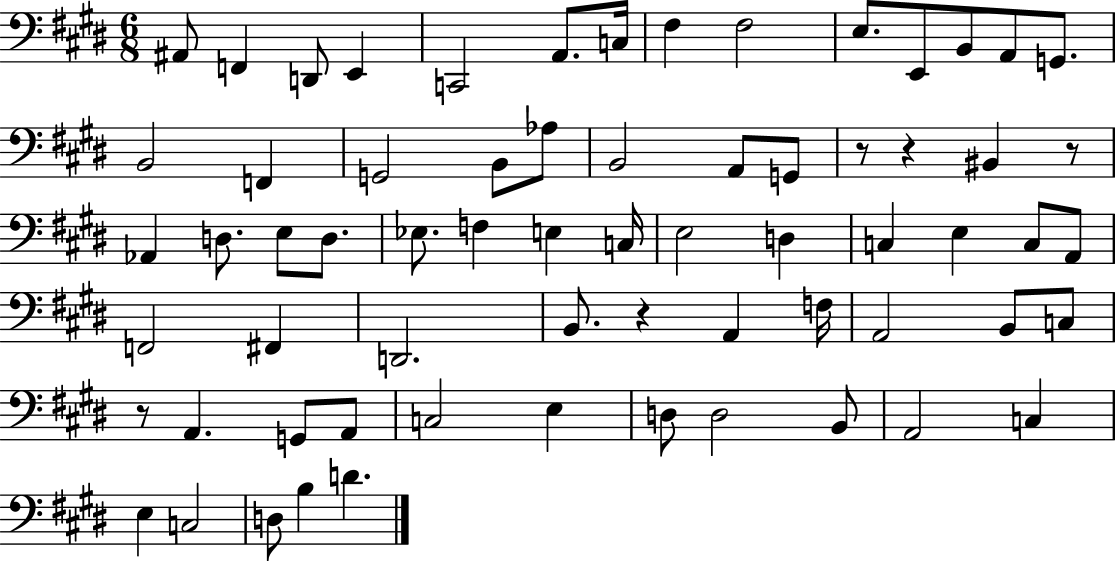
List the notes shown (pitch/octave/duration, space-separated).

A#2/e F2/q D2/e E2/q C2/h A2/e. C3/s F#3/q F#3/h E3/e. E2/e B2/e A2/e G2/e. B2/h F2/q G2/h B2/e Ab3/e B2/h A2/e G2/e R/e R/q B#2/q R/e Ab2/q D3/e. E3/e D3/e. Eb3/e. F3/q E3/q C3/s E3/h D3/q C3/q E3/q C3/e A2/e F2/h F#2/q D2/h. B2/e. R/q A2/q F3/s A2/h B2/e C3/e R/e A2/q. G2/e A2/e C3/h E3/q D3/e D3/h B2/e A2/h C3/q E3/q C3/h D3/e B3/q D4/q.